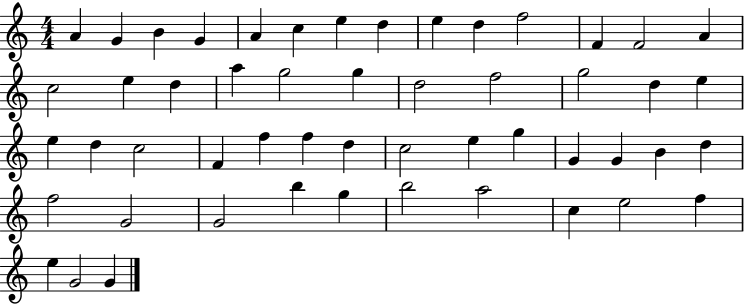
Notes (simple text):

A4/q G4/q B4/q G4/q A4/q C5/q E5/q D5/q E5/q D5/q F5/h F4/q F4/h A4/q C5/h E5/q D5/q A5/q G5/h G5/q D5/h F5/h G5/h D5/q E5/q E5/q D5/q C5/h F4/q F5/q F5/q D5/q C5/h E5/q G5/q G4/q G4/q B4/q D5/q F5/h G4/h G4/h B5/q G5/q B5/h A5/h C5/q E5/h F5/q E5/q G4/h G4/q